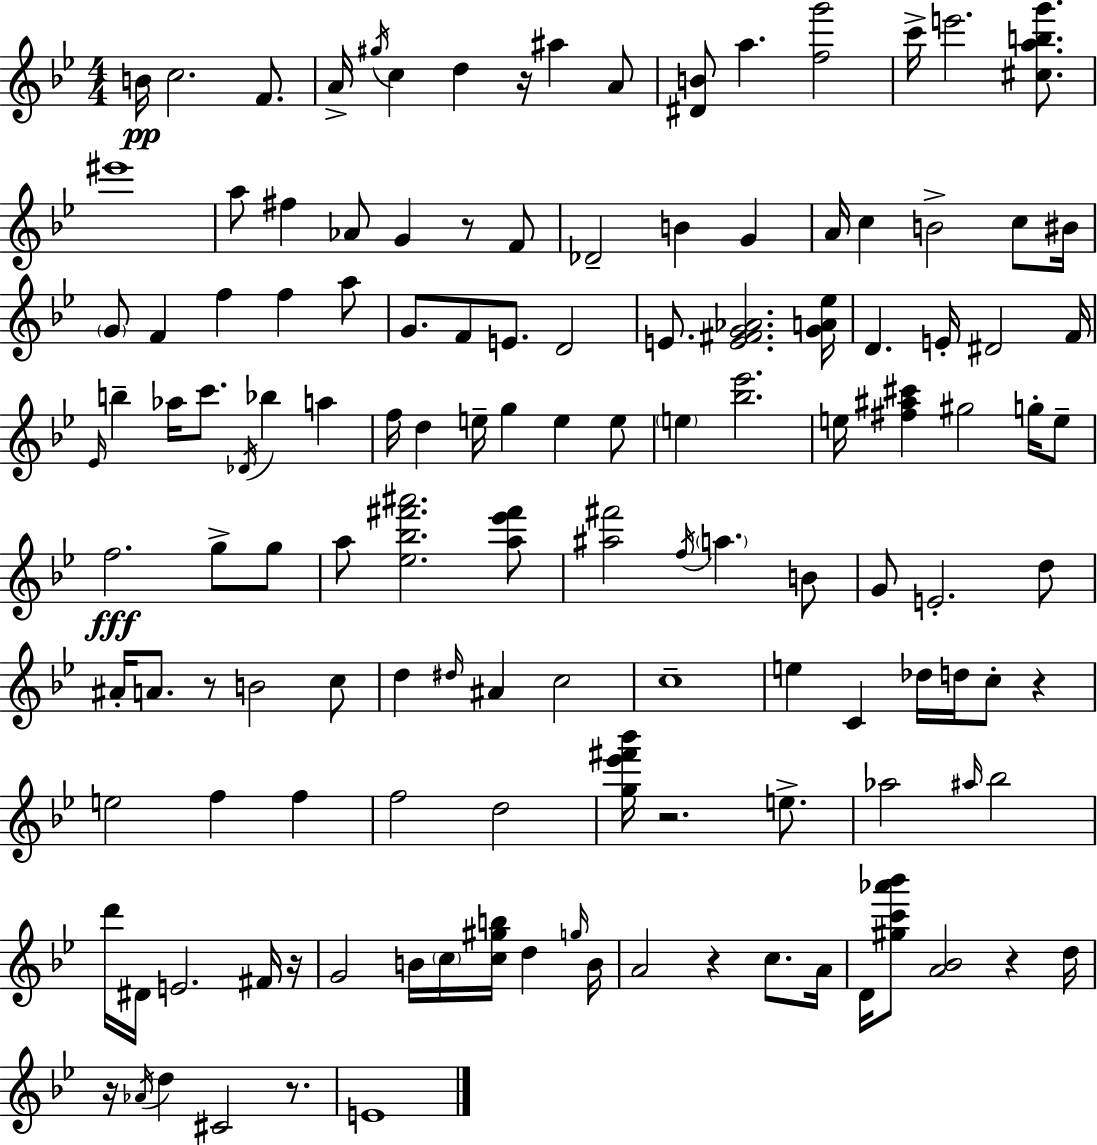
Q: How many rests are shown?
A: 10